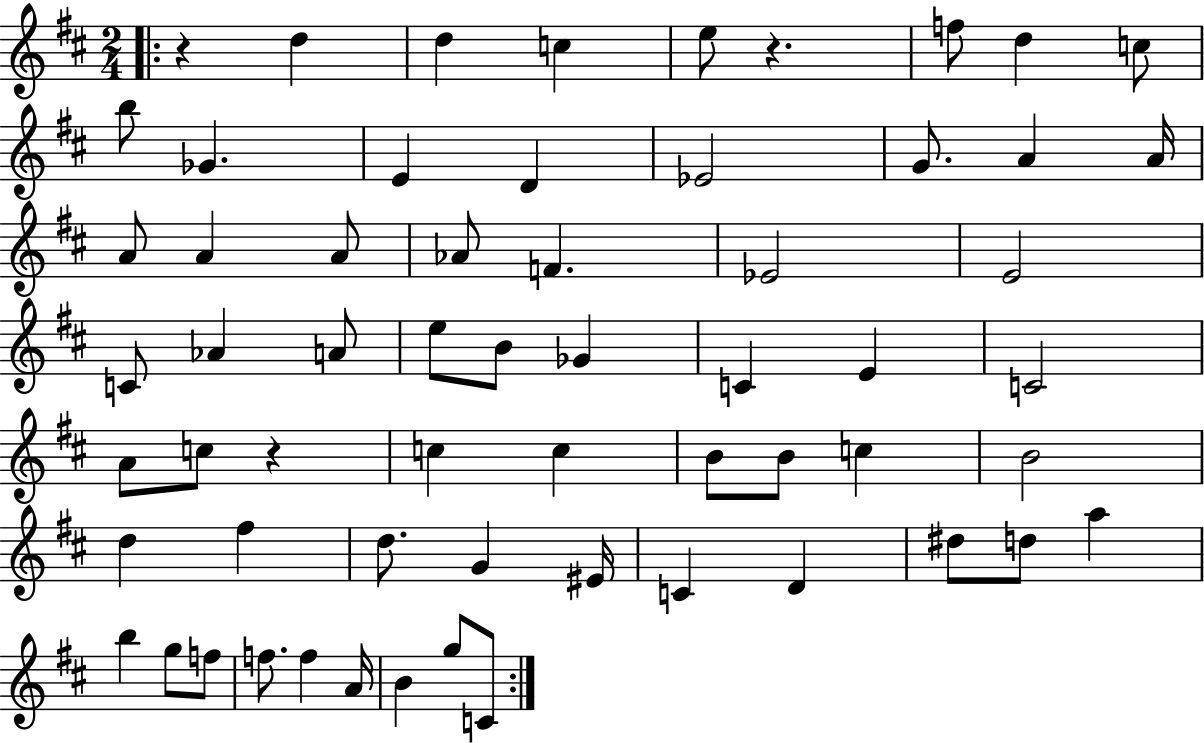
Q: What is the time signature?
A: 2/4